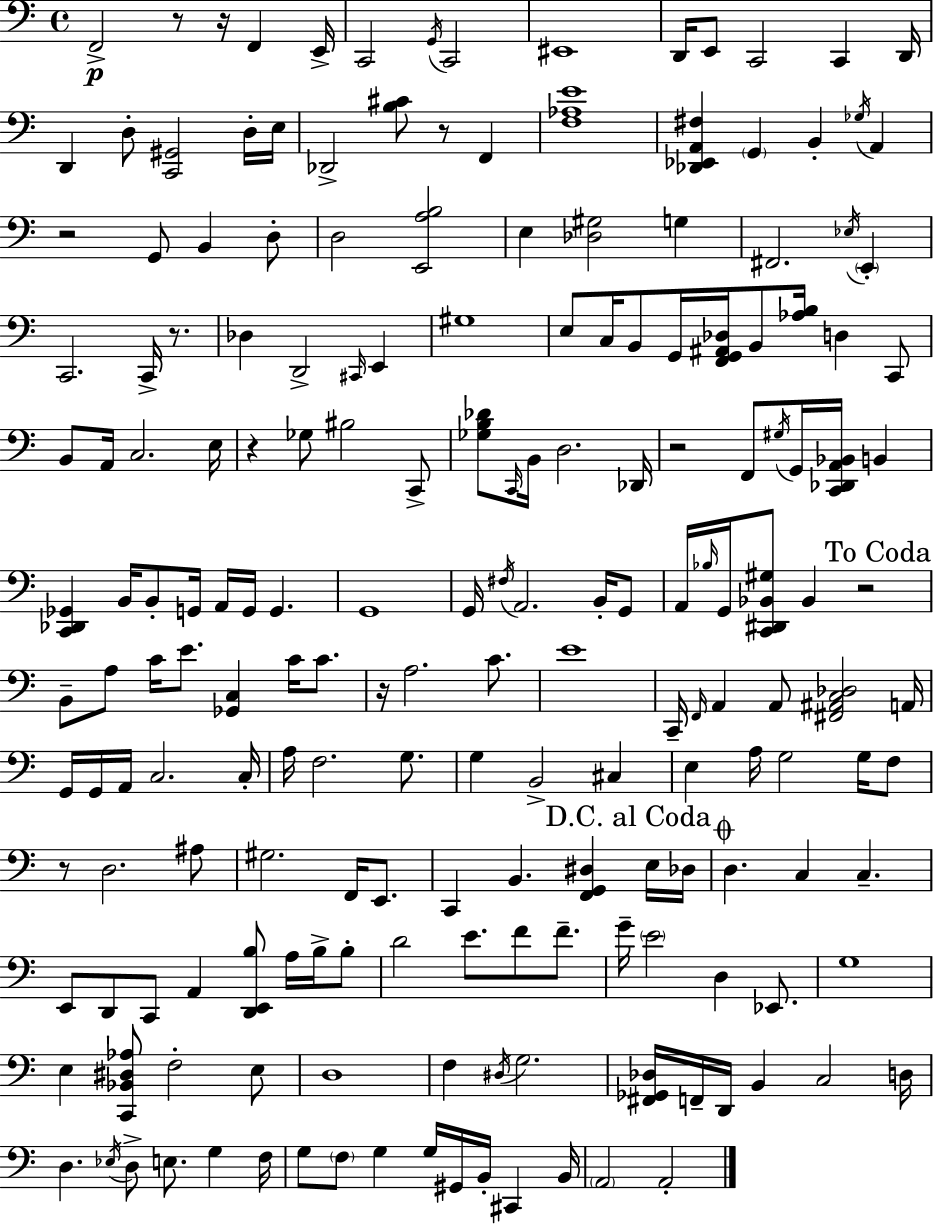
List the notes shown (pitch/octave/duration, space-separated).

F2/h R/e R/s F2/q E2/s C2/h {G2/s} C2/h E#2/w D2/s E2/e C2/h C2/q D2/s D2/q D3/e [C2,G#2]/h D3/s E3/s Db2/h [B3,C#4]/e R/e F2/q [F3,Ab3,E4]/w [Db2,Eb2,A2,F#3]/q G2/q B2/q {Gb3/s} A2/q R/h G2/e B2/q D3/e D3/h [E2,A3,B3]/h E3/q [Db3,G#3]/h G3/q F#2/h. {Eb3/s} E2/q C2/h. C2/s R/e. Db3/q D2/h {C#2/s} E2/q G#3/w E3/e C3/s B2/e G2/s [F2,G2,A#2,Db3]/s B2/e [Ab3,B3]/s D3/q C2/e B2/e A2/s C3/h. E3/s R/q Gb3/e B#3/h C2/e [Gb3,B3,Db4]/e {C2/s} B2/s D3/h. Db2/s R/h F2/e {G#3/s} G2/s [C2,Db2,A2,Bb2]/s B2/q [C2,Db2,Gb2]/q B2/s B2/e G2/s A2/s G2/s G2/q. G2/w G2/s {F#3/s} A2/h. B2/s G2/e A2/s {Bb3/s} G2/s [C2,D#2,Bb2,G#3]/e Bb2/q R/h B2/e A3/e C4/s E4/e. [Gb2,C3]/q C4/s C4/e. R/s A3/h. C4/e. E4/w C2/s {F2/s} A2/q A2/e [F#2,A#2,C3,Db3]/h A2/s G2/s G2/s A2/s C3/h. C3/s A3/s F3/h. G3/e. G3/q B2/h C#3/q E3/q A3/s G3/h G3/s F3/e R/e D3/h. A#3/e G#3/h. F2/s E2/e. C2/q B2/q. [F2,G2,D#3]/q E3/s Db3/s D3/q. C3/q C3/q. E2/e D2/e C2/e A2/q [D2,E2,B3]/e A3/s B3/s B3/e D4/h E4/e. F4/e F4/e. G4/s E4/h D3/q Eb2/e. G3/w E3/q [C2,Bb2,D#3,Ab3]/e F3/h E3/e D3/w F3/q {D#3/s} G3/h. [F#2,Gb2,Db3]/s F2/s D2/s B2/q C3/h D3/s D3/q. {Eb3/s} D3/e E3/e. G3/q F3/s G3/e F3/e G3/q G3/s G#2/s B2/s C#2/q B2/s A2/h A2/h